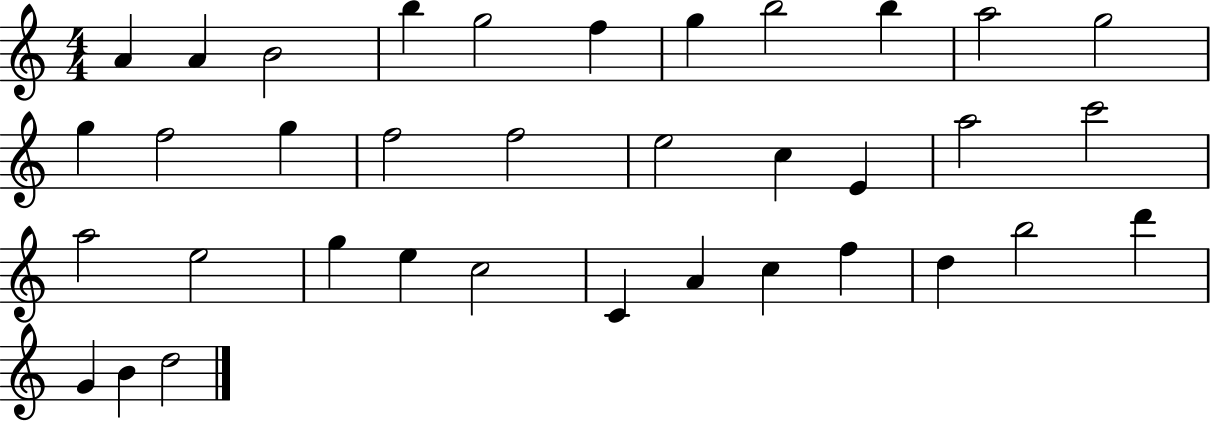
A4/q A4/q B4/h B5/q G5/h F5/q G5/q B5/h B5/q A5/h G5/h G5/q F5/h G5/q F5/h F5/h E5/h C5/q E4/q A5/h C6/h A5/h E5/h G5/q E5/q C5/h C4/q A4/q C5/q F5/q D5/q B5/h D6/q G4/q B4/q D5/h